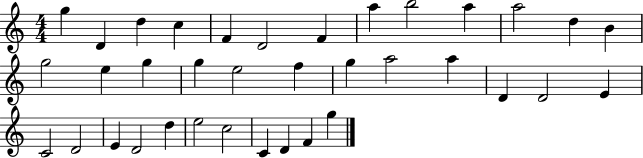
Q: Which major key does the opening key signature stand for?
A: C major